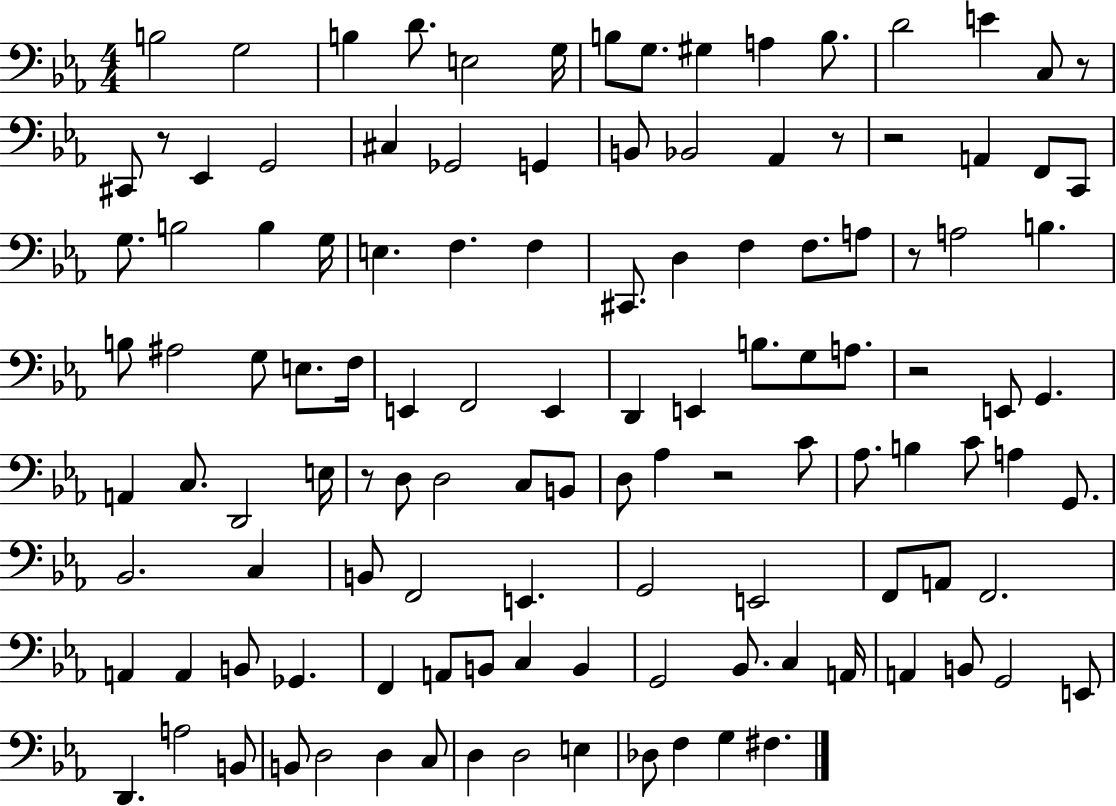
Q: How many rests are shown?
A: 8